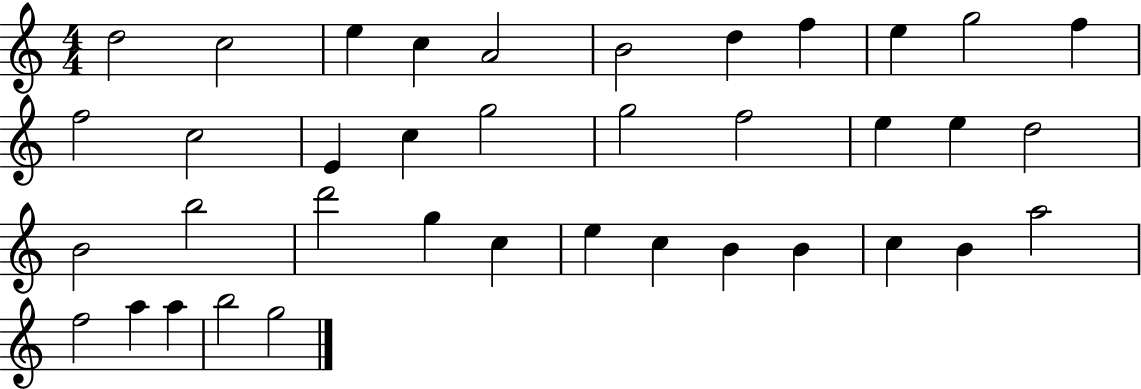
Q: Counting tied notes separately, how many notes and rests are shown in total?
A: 38